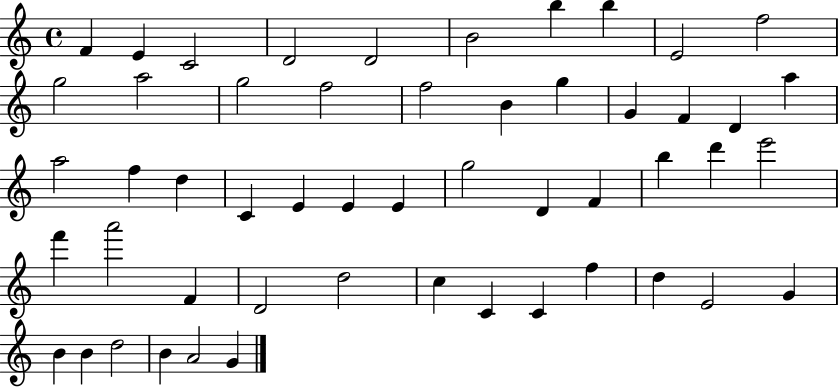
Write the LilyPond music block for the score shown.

{
  \clef treble
  \time 4/4
  \defaultTimeSignature
  \key c \major
  f'4 e'4 c'2 | d'2 d'2 | b'2 b''4 b''4 | e'2 f''2 | \break g''2 a''2 | g''2 f''2 | f''2 b'4 g''4 | g'4 f'4 d'4 a''4 | \break a''2 f''4 d''4 | c'4 e'4 e'4 e'4 | g''2 d'4 f'4 | b''4 d'''4 e'''2 | \break f'''4 a'''2 f'4 | d'2 d''2 | c''4 c'4 c'4 f''4 | d''4 e'2 g'4 | \break b'4 b'4 d''2 | b'4 a'2 g'4 | \bar "|."
}